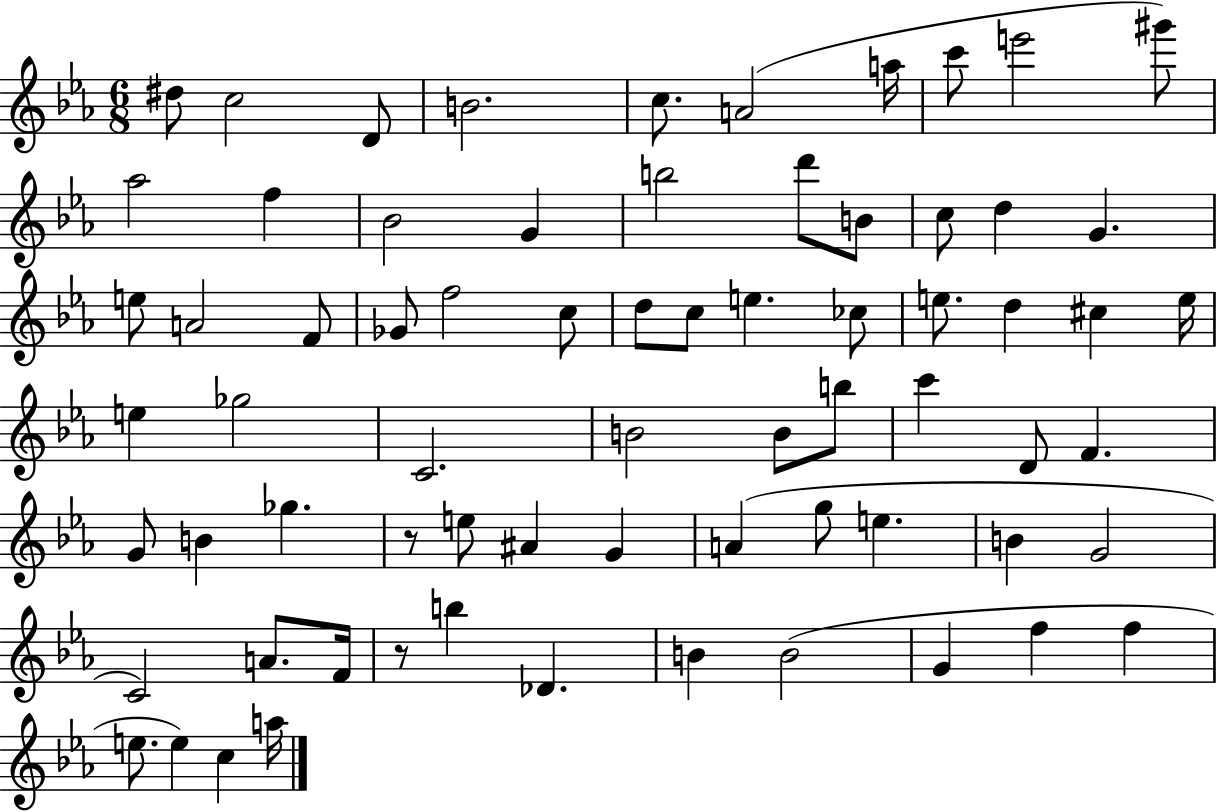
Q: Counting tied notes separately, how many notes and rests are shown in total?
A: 70